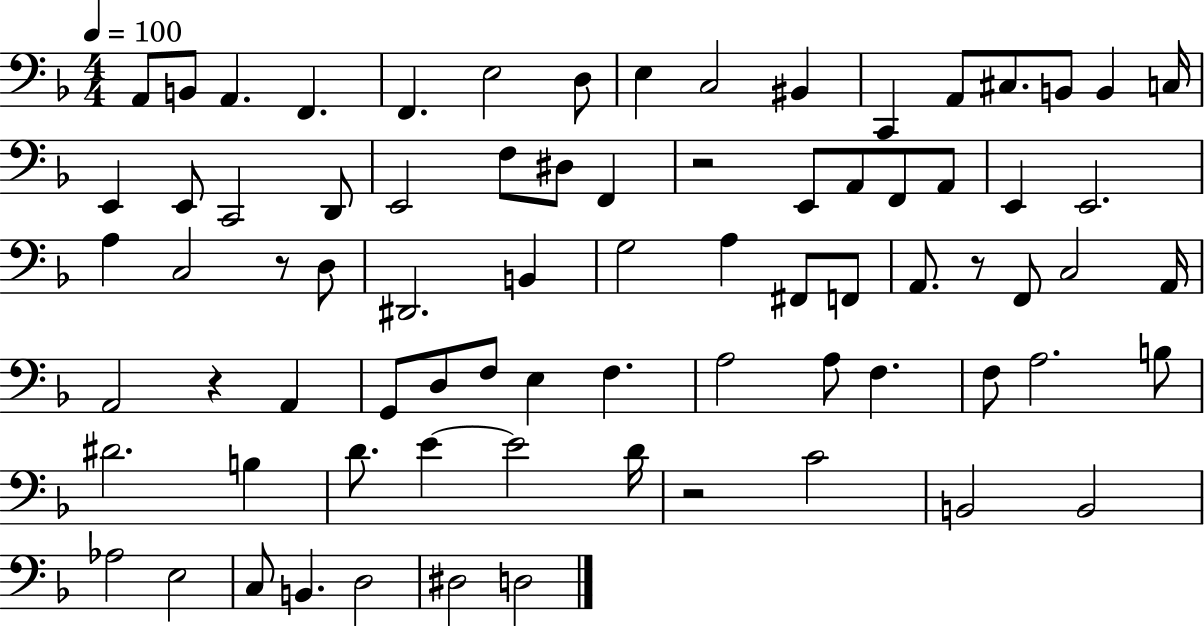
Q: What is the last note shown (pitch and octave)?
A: D3